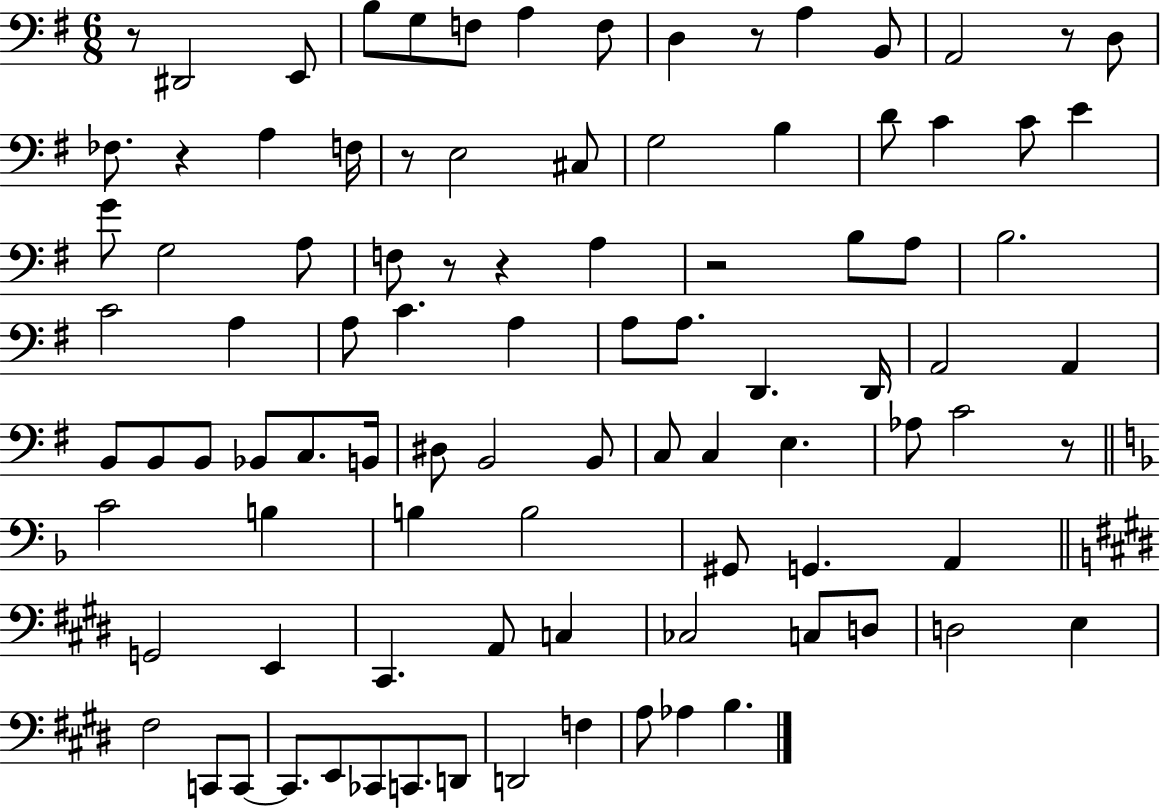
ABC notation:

X:1
T:
M:6/8
L:1/8
K:G clef=bass
z ^D,,4 E,, | B, G, =F, A,2 =F, | D,2 z A,2 B,, | A,,4 z D, |
_F,3/2 z2 A,2 =F,/2 | z E,4 ^C, | G,4 B,2 | D C2 C E2 |
G G,4 A, | =F, z z2 A,2 | z4 B, A, | B,6 |
C4 A,2 | A, C3 A,2 | A, A,3/2 D,,3 D,,/2 | A,,4 A,,2 |
B,, B,, B,, _B,, C,3/2 =B,,/2 | ^D, B,,4 B,, | C, C,2 E,3 | _A, C4 z ||
K:F clef=bass
C4 =B,2 | =B,2 =B,4 | ^G,, =G,,3 A,,2 ||
K:E clef=bass
=G,,4 E,,2 | C,,3 A,, =C,2 | _C,4 =C, =D, | =D,4 E,2 |
F,4 =C,, =C,,- | =C,,3/2 E,, _C,, =C,,3/2 =D,, | =D,,4 =F,2 | A, _A,2 B,3 |]